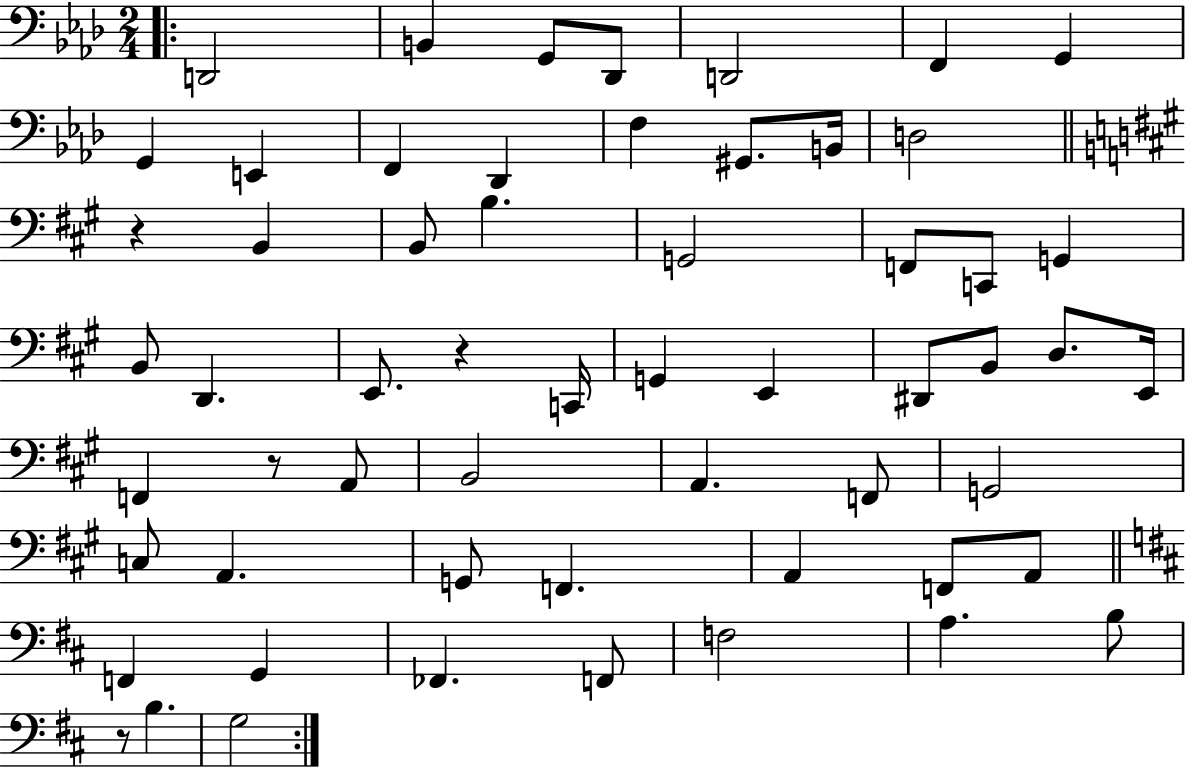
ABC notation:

X:1
T:
M:2/4
L:1/8
K:Ab clef=bass
|: =D,,4 | =B,,2 G,, D,, | =D,,4 | F,,2 G,,2 |
G,,2 =E,,2 | F,,2 D,,2 | F,2 ^G,,3/2 =B,,/2 | =D,4 ||
K:A clef=bass
z2 B,,2 | B,, B,3 | =G,,4 | =F,, =C,, =G,,2 |
B,, D,,3 | E,,3/2 z2 =C,,/2 | =G,,2 E,,2 | ^D,, B,, =D,3/2 E,,/2 |
=F,,2 z A,, | B,,4 | A,,3 =F,, | =G,,4 |
=C, A,,3 | =G,, =F,,3 | A,,2 =F,, A,, ||
K:Bm clef=bass
=F,,2 G,,2 | _F,,3 =F,, | =F,4 | A,3 B, |
z B,3 | G,4 :|